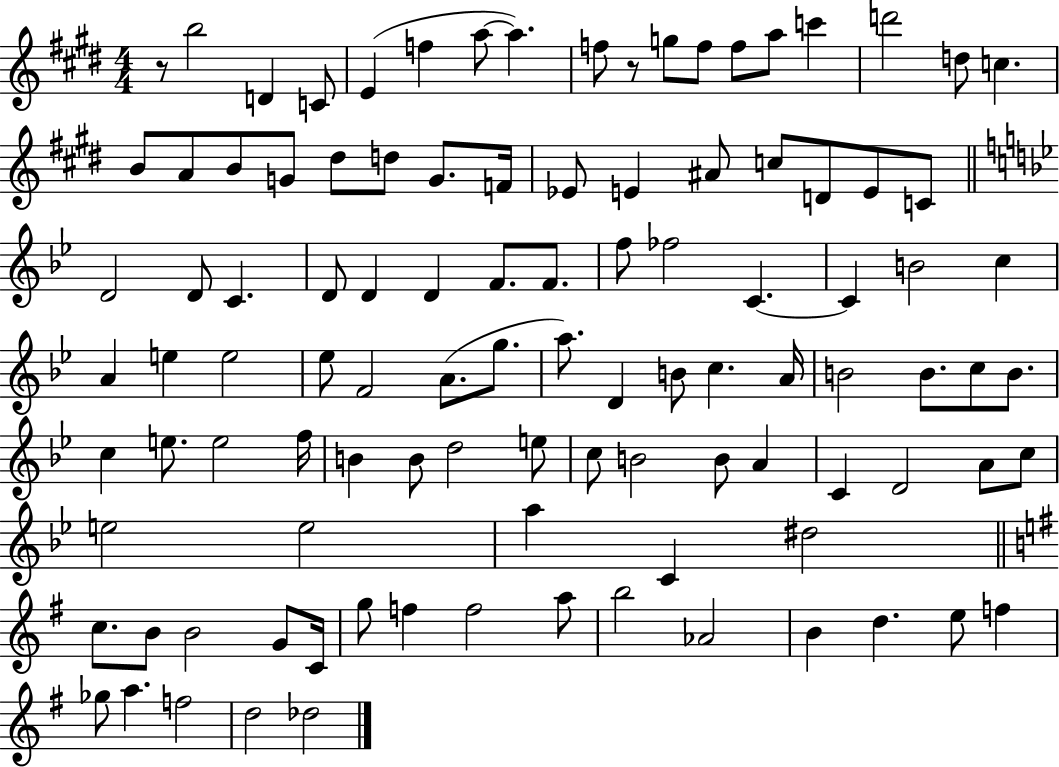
X:1
T:
M:4/4
L:1/8
K:E
z b4 =D2 =C | (E2 =f2 a- a3) | =f z =g =f =f a =c'2 | =d'4 =d =c3 |
B A B =G d =d =G3/2 =F/2 | _E =E2 ^A =c =D =E =C ||
K:Bb
D4 D C3 | D D2 D2 F3/2 F3/2 | f _f4 C3- | C2 =B4 c2 |
A2 =e2 =e4 | e F4 (A3/2 g3/2 | a3/2) D2 =B c3 A/2 | =B4 =B3/2 c =B3/2 |
c2 =e3/2 =e4 f/2 | =B2 =B d4 =e | c =B4 =B A2 | C2 D4 A c |
=e4 =e4 | a2 C2 ^d4 ||
K:G
c3/2 B B4 G C/2 | g =f2 =f4 a | b4 _A4 | B2 d3 e =f2 |
_g a3 =f4 | d4 _d4 |]